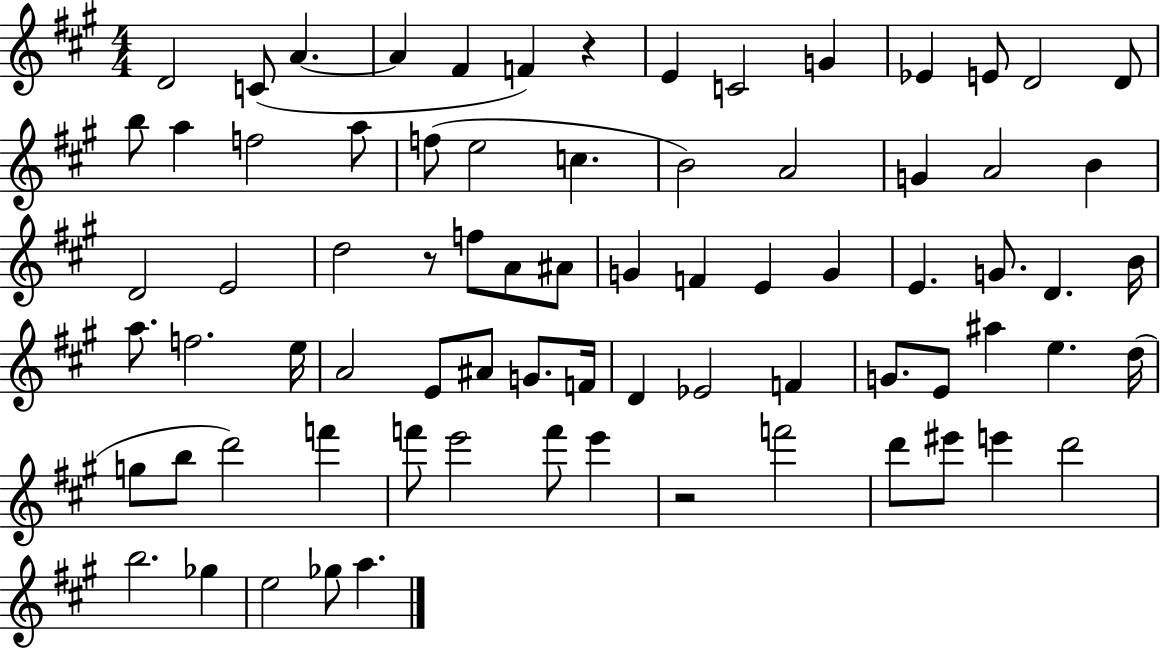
D4/h C4/e A4/q. A4/q F#4/q F4/q R/q E4/q C4/h G4/q Eb4/q E4/e D4/h D4/e B5/e A5/q F5/h A5/e F5/e E5/h C5/q. B4/h A4/h G4/q A4/h B4/q D4/h E4/h D5/h R/e F5/e A4/e A#4/e G4/q F4/q E4/q G4/q E4/q. G4/e. D4/q. B4/s A5/e. F5/h. E5/s A4/h E4/e A#4/e G4/e. F4/s D4/q Eb4/h F4/q G4/e. E4/e A#5/q E5/q. D5/s G5/e B5/e D6/h F6/q F6/e E6/h F6/e E6/q R/h F6/h D6/e E#6/e E6/q D6/h B5/h. Gb5/q E5/h Gb5/e A5/q.